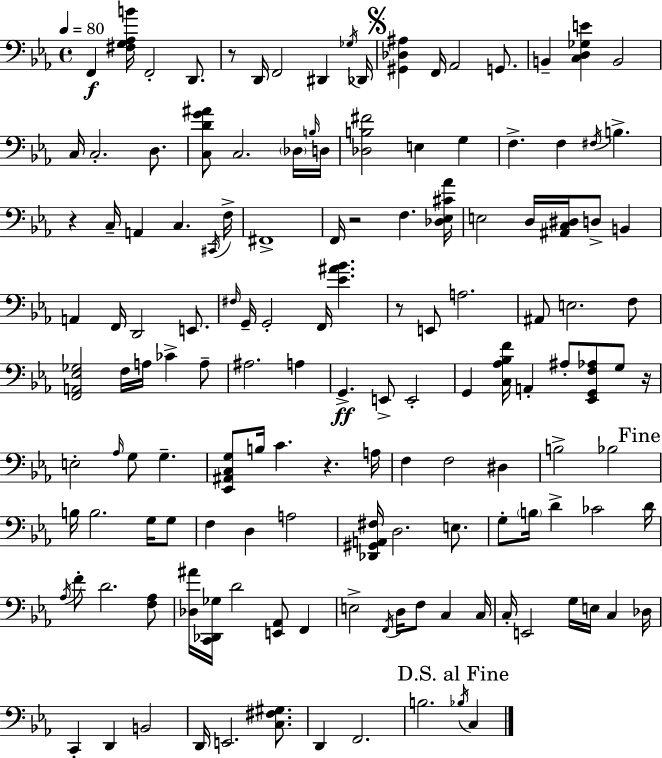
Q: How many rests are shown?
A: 6